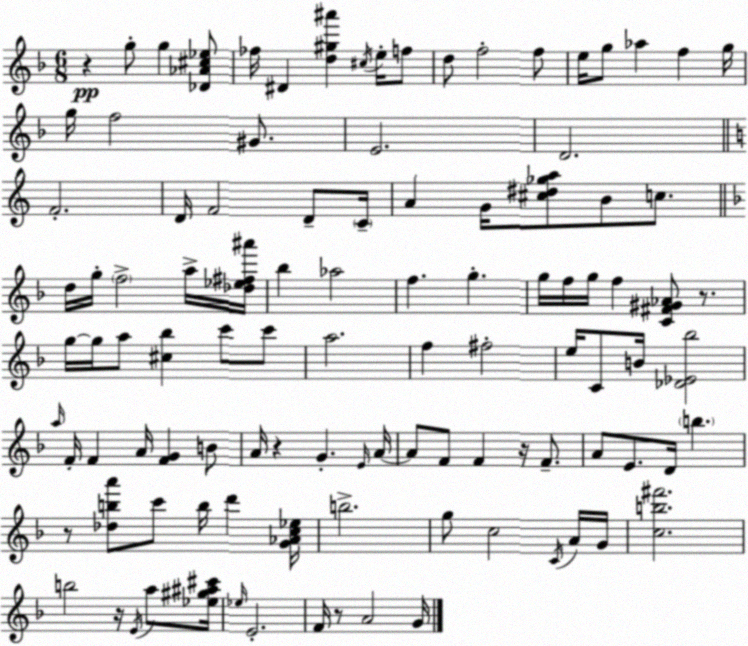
X:1
T:
M:6/8
L:1/8
K:F
!pp!z2 .g g2 [_D_A^c_e] | _f/2 ^D2 [=d^g^a']2 {/^c/2} .e/2 =f | d .f4 f | e/2 g _a2 f2 g/2 |
g/2 f4 ^G3/2 | E6 | D6 ||
K:Am
.F6 | D/2 F4 !tenuto!D !tenuto!C/2 | A2 G/2 [^c^d_ga] B =c3/2 ||
K:F
d/2 .g/2 !accent!f4 !accent!a/2 [_d_e^f^a']/2 | b2 _a4 | f3 .g3 | g/2 f/2 g/2 f2 [C^F^G_A] z3/2 |
g/2- g/2 a [^cb]2 =c' =c' | a6 | f2 .^f4 | e/2 C =B/2 [_D_E_b]4 |
{a/2} .F/2 F2 A/2 [FG]2 =B | A/2 z2 .G3 {E/2} A/2- | A F F2 z/2 !tenuto!F3/2 | A E3/2 D/2 =b3 |
z [_d=ba'] c' =b/2 =d'2 [G_Ac_e]/2 | !accent!=b6 | g c4 {/C/2} A/2 G/2 | [c=b^f']6 |
=b4 z/2 {/E/2} a [_e^g^a^c']/2 | {_e/2} .=E6 | F/2 z A4 G/2 |]